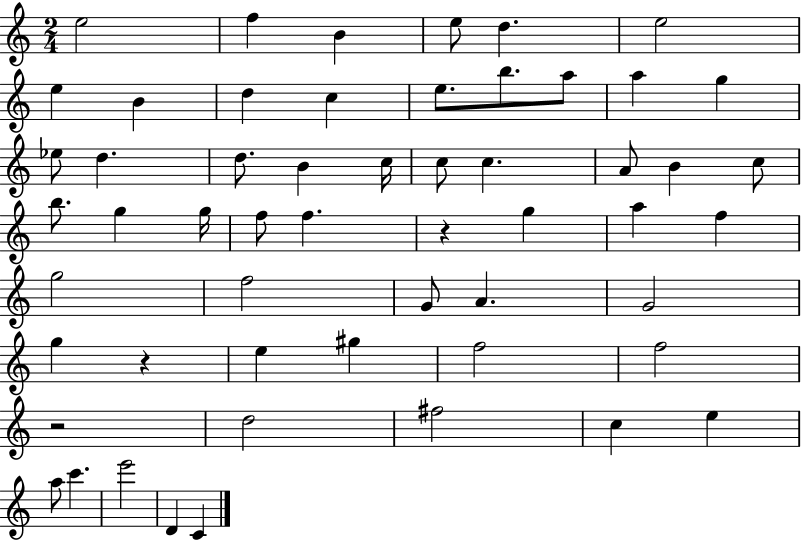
{
  \clef treble
  \numericTimeSignature
  \time 2/4
  \key c \major
  e''2 | f''4 b'4 | e''8 d''4. | e''2 | \break e''4 b'4 | d''4 c''4 | e''8. b''8. a''8 | a''4 g''4 | \break ees''8 d''4. | d''8. b'4 c''16 | c''8 c''4. | a'8 b'4 c''8 | \break b''8. g''4 g''16 | f''8 f''4. | r4 g''4 | a''4 f''4 | \break g''2 | f''2 | g'8 a'4. | g'2 | \break g''4 r4 | e''4 gis''4 | f''2 | f''2 | \break r2 | d''2 | fis''2 | c''4 e''4 | \break a''8 c'''4. | e'''2 | d'4 c'4 | \bar "|."
}